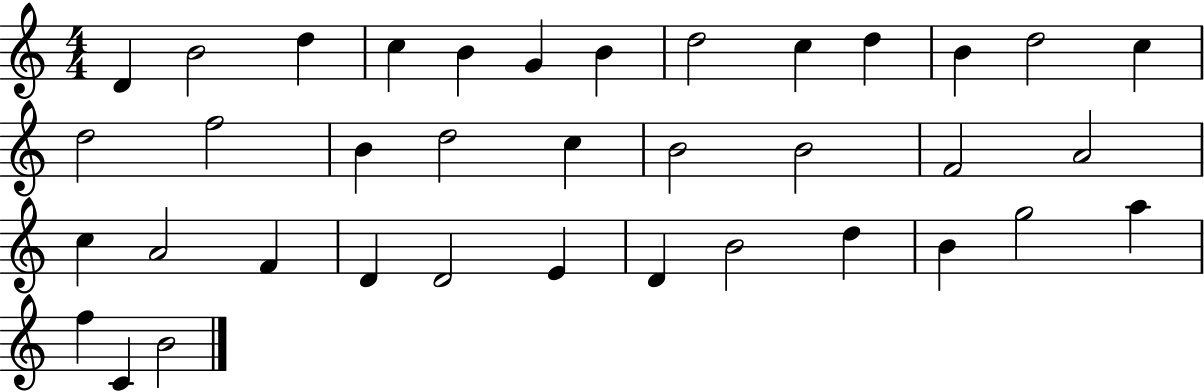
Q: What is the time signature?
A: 4/4